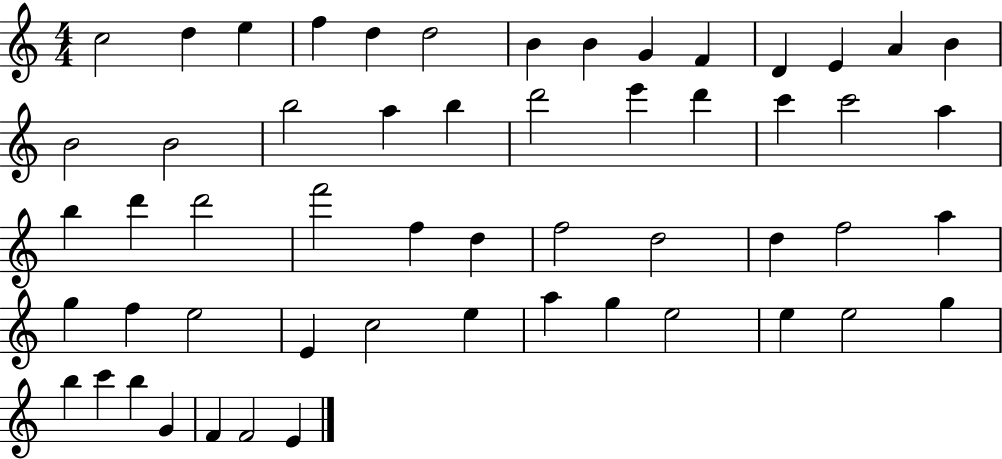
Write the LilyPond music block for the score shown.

{
  \clef treble
  \numericTimeSignature
  \time 4/4
  \key c \major
  c''2 d''4 e''4 | f''4 d''4 d''2 | b'4 b'4 g'4 f'4 | d'4 e'4 a'4 b'4 | \break b'2 b'2 | b''2 a''4 b''4 | d'''2 e'''4 d'''4 | c'''4 c'''2 a''4 | \break b''4 d'''4 d'''2 | f'''2 f''4 d''4 | f''2 d''2 | d''4 f''2 a''4 | \break g''4 f''4 e''2 | e'4 c''2 e''4 | a''4 g''4 e''2 | e''4 e''2 g''4 | \break b''4 c'''4 b''4 g'4 | f'4 f'2 e'4 | \bar "|."
}